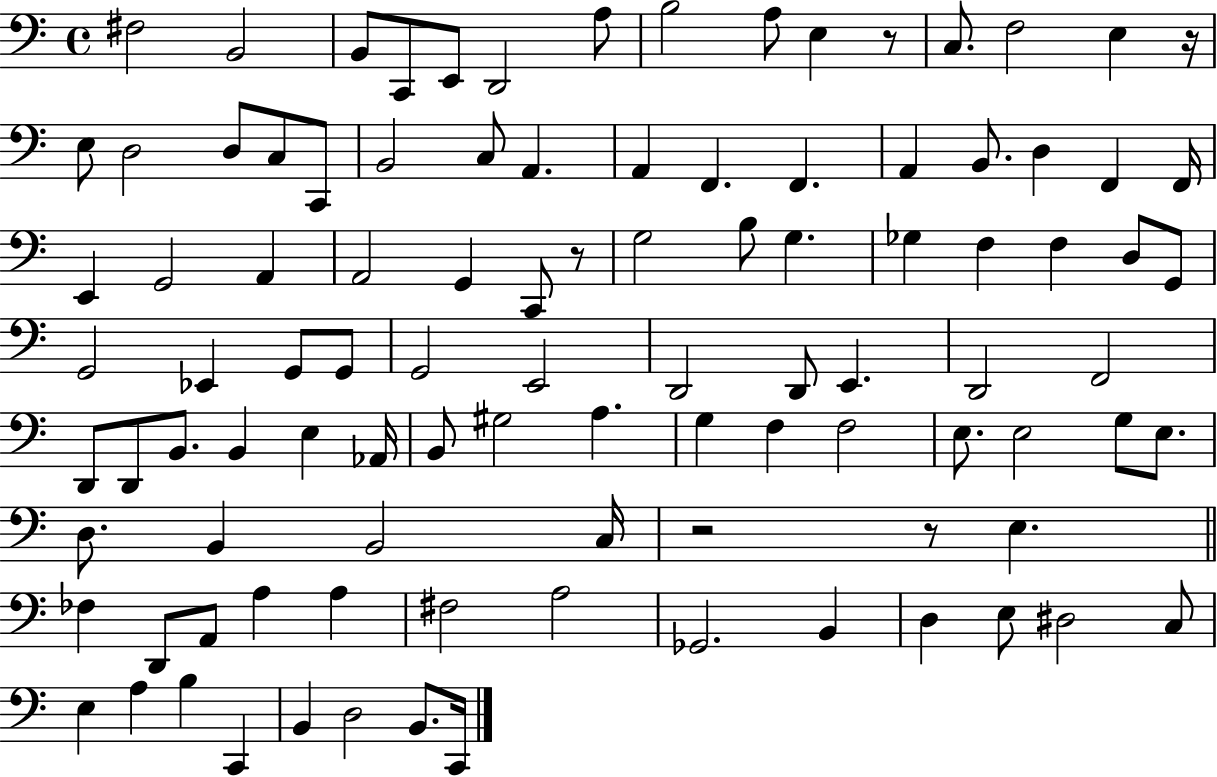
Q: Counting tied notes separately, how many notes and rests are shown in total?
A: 101